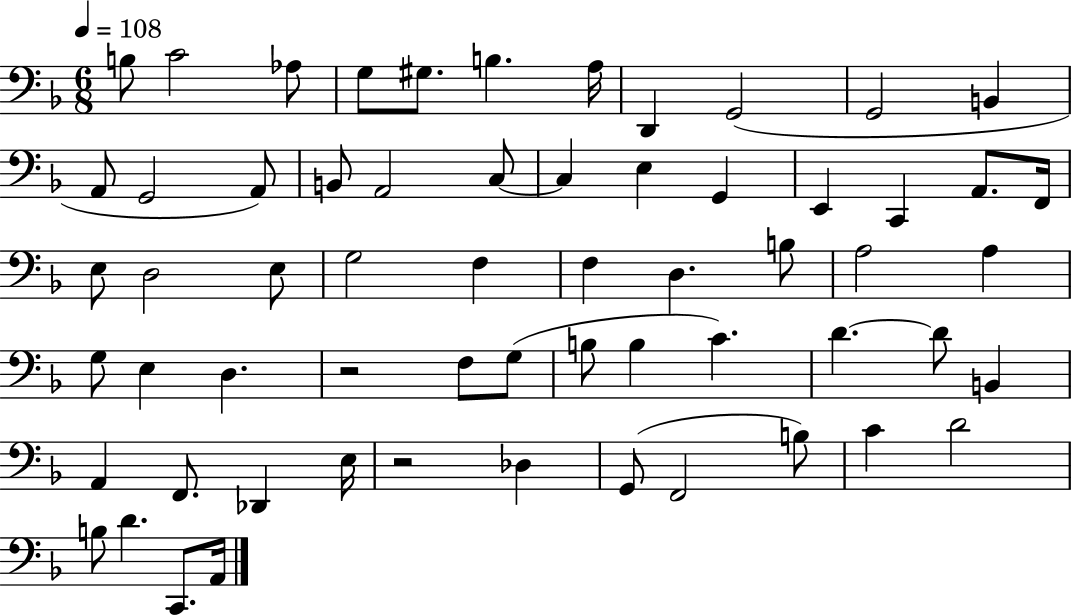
B3/e C4/h Ab3/e G3/e G#3/e. B3/q. A3/s D2/q G2/h G2/h B2/q A2/e G2/h A2/e B2/e A2/h C3/e C3/q E3/q G2/q E2/q C2/q A2/e. F2/s E3/e D3/h E3/e G3/h F3/q F3/q D3/q. B3/e A3/h A3/q G3/e E3/q D3/q. R/h F3/e G3/e B3/e B3/q C4/q. D4/q. D4/e B2/q A2/q F2/e. Db2/q E3/s R/h Db3/q G2/e F2/h B3/e C4/q D4/h B3/e D4/q. C2/e. A2/s